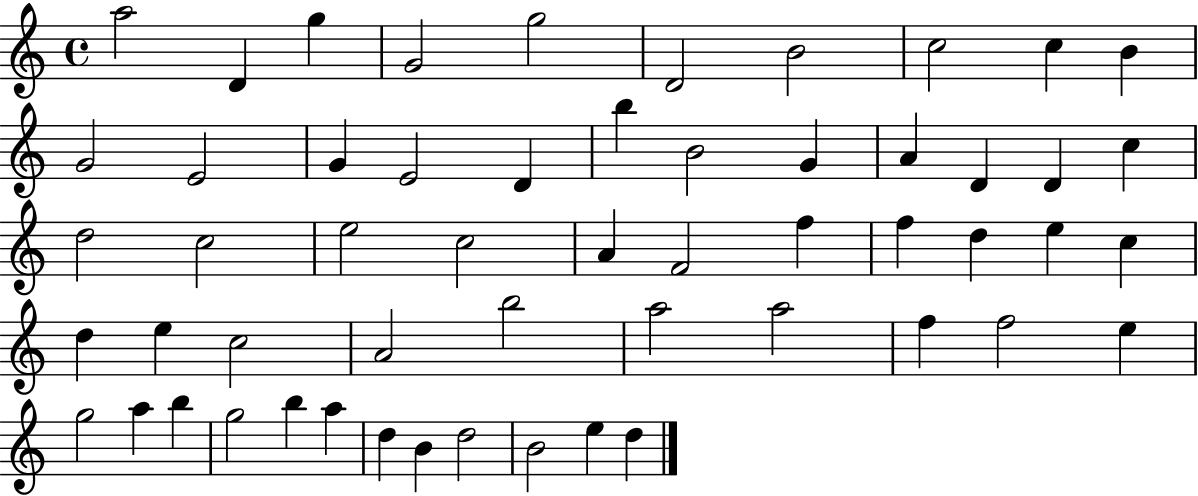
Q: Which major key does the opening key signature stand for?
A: C major